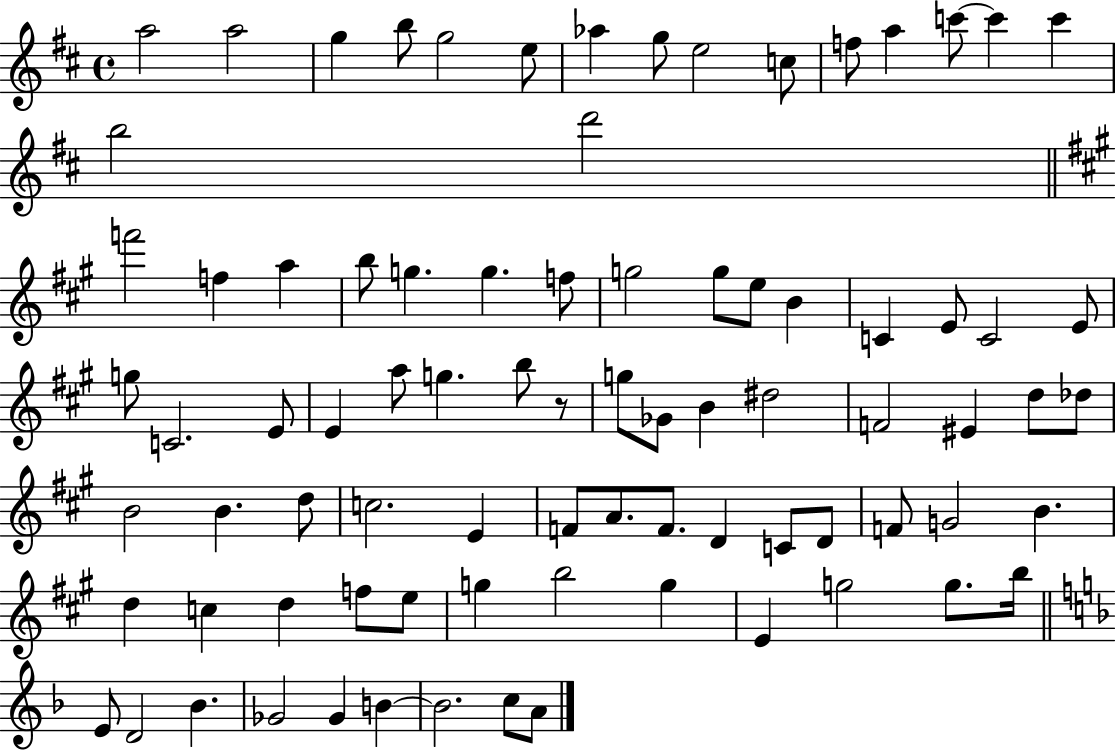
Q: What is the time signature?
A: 4/4